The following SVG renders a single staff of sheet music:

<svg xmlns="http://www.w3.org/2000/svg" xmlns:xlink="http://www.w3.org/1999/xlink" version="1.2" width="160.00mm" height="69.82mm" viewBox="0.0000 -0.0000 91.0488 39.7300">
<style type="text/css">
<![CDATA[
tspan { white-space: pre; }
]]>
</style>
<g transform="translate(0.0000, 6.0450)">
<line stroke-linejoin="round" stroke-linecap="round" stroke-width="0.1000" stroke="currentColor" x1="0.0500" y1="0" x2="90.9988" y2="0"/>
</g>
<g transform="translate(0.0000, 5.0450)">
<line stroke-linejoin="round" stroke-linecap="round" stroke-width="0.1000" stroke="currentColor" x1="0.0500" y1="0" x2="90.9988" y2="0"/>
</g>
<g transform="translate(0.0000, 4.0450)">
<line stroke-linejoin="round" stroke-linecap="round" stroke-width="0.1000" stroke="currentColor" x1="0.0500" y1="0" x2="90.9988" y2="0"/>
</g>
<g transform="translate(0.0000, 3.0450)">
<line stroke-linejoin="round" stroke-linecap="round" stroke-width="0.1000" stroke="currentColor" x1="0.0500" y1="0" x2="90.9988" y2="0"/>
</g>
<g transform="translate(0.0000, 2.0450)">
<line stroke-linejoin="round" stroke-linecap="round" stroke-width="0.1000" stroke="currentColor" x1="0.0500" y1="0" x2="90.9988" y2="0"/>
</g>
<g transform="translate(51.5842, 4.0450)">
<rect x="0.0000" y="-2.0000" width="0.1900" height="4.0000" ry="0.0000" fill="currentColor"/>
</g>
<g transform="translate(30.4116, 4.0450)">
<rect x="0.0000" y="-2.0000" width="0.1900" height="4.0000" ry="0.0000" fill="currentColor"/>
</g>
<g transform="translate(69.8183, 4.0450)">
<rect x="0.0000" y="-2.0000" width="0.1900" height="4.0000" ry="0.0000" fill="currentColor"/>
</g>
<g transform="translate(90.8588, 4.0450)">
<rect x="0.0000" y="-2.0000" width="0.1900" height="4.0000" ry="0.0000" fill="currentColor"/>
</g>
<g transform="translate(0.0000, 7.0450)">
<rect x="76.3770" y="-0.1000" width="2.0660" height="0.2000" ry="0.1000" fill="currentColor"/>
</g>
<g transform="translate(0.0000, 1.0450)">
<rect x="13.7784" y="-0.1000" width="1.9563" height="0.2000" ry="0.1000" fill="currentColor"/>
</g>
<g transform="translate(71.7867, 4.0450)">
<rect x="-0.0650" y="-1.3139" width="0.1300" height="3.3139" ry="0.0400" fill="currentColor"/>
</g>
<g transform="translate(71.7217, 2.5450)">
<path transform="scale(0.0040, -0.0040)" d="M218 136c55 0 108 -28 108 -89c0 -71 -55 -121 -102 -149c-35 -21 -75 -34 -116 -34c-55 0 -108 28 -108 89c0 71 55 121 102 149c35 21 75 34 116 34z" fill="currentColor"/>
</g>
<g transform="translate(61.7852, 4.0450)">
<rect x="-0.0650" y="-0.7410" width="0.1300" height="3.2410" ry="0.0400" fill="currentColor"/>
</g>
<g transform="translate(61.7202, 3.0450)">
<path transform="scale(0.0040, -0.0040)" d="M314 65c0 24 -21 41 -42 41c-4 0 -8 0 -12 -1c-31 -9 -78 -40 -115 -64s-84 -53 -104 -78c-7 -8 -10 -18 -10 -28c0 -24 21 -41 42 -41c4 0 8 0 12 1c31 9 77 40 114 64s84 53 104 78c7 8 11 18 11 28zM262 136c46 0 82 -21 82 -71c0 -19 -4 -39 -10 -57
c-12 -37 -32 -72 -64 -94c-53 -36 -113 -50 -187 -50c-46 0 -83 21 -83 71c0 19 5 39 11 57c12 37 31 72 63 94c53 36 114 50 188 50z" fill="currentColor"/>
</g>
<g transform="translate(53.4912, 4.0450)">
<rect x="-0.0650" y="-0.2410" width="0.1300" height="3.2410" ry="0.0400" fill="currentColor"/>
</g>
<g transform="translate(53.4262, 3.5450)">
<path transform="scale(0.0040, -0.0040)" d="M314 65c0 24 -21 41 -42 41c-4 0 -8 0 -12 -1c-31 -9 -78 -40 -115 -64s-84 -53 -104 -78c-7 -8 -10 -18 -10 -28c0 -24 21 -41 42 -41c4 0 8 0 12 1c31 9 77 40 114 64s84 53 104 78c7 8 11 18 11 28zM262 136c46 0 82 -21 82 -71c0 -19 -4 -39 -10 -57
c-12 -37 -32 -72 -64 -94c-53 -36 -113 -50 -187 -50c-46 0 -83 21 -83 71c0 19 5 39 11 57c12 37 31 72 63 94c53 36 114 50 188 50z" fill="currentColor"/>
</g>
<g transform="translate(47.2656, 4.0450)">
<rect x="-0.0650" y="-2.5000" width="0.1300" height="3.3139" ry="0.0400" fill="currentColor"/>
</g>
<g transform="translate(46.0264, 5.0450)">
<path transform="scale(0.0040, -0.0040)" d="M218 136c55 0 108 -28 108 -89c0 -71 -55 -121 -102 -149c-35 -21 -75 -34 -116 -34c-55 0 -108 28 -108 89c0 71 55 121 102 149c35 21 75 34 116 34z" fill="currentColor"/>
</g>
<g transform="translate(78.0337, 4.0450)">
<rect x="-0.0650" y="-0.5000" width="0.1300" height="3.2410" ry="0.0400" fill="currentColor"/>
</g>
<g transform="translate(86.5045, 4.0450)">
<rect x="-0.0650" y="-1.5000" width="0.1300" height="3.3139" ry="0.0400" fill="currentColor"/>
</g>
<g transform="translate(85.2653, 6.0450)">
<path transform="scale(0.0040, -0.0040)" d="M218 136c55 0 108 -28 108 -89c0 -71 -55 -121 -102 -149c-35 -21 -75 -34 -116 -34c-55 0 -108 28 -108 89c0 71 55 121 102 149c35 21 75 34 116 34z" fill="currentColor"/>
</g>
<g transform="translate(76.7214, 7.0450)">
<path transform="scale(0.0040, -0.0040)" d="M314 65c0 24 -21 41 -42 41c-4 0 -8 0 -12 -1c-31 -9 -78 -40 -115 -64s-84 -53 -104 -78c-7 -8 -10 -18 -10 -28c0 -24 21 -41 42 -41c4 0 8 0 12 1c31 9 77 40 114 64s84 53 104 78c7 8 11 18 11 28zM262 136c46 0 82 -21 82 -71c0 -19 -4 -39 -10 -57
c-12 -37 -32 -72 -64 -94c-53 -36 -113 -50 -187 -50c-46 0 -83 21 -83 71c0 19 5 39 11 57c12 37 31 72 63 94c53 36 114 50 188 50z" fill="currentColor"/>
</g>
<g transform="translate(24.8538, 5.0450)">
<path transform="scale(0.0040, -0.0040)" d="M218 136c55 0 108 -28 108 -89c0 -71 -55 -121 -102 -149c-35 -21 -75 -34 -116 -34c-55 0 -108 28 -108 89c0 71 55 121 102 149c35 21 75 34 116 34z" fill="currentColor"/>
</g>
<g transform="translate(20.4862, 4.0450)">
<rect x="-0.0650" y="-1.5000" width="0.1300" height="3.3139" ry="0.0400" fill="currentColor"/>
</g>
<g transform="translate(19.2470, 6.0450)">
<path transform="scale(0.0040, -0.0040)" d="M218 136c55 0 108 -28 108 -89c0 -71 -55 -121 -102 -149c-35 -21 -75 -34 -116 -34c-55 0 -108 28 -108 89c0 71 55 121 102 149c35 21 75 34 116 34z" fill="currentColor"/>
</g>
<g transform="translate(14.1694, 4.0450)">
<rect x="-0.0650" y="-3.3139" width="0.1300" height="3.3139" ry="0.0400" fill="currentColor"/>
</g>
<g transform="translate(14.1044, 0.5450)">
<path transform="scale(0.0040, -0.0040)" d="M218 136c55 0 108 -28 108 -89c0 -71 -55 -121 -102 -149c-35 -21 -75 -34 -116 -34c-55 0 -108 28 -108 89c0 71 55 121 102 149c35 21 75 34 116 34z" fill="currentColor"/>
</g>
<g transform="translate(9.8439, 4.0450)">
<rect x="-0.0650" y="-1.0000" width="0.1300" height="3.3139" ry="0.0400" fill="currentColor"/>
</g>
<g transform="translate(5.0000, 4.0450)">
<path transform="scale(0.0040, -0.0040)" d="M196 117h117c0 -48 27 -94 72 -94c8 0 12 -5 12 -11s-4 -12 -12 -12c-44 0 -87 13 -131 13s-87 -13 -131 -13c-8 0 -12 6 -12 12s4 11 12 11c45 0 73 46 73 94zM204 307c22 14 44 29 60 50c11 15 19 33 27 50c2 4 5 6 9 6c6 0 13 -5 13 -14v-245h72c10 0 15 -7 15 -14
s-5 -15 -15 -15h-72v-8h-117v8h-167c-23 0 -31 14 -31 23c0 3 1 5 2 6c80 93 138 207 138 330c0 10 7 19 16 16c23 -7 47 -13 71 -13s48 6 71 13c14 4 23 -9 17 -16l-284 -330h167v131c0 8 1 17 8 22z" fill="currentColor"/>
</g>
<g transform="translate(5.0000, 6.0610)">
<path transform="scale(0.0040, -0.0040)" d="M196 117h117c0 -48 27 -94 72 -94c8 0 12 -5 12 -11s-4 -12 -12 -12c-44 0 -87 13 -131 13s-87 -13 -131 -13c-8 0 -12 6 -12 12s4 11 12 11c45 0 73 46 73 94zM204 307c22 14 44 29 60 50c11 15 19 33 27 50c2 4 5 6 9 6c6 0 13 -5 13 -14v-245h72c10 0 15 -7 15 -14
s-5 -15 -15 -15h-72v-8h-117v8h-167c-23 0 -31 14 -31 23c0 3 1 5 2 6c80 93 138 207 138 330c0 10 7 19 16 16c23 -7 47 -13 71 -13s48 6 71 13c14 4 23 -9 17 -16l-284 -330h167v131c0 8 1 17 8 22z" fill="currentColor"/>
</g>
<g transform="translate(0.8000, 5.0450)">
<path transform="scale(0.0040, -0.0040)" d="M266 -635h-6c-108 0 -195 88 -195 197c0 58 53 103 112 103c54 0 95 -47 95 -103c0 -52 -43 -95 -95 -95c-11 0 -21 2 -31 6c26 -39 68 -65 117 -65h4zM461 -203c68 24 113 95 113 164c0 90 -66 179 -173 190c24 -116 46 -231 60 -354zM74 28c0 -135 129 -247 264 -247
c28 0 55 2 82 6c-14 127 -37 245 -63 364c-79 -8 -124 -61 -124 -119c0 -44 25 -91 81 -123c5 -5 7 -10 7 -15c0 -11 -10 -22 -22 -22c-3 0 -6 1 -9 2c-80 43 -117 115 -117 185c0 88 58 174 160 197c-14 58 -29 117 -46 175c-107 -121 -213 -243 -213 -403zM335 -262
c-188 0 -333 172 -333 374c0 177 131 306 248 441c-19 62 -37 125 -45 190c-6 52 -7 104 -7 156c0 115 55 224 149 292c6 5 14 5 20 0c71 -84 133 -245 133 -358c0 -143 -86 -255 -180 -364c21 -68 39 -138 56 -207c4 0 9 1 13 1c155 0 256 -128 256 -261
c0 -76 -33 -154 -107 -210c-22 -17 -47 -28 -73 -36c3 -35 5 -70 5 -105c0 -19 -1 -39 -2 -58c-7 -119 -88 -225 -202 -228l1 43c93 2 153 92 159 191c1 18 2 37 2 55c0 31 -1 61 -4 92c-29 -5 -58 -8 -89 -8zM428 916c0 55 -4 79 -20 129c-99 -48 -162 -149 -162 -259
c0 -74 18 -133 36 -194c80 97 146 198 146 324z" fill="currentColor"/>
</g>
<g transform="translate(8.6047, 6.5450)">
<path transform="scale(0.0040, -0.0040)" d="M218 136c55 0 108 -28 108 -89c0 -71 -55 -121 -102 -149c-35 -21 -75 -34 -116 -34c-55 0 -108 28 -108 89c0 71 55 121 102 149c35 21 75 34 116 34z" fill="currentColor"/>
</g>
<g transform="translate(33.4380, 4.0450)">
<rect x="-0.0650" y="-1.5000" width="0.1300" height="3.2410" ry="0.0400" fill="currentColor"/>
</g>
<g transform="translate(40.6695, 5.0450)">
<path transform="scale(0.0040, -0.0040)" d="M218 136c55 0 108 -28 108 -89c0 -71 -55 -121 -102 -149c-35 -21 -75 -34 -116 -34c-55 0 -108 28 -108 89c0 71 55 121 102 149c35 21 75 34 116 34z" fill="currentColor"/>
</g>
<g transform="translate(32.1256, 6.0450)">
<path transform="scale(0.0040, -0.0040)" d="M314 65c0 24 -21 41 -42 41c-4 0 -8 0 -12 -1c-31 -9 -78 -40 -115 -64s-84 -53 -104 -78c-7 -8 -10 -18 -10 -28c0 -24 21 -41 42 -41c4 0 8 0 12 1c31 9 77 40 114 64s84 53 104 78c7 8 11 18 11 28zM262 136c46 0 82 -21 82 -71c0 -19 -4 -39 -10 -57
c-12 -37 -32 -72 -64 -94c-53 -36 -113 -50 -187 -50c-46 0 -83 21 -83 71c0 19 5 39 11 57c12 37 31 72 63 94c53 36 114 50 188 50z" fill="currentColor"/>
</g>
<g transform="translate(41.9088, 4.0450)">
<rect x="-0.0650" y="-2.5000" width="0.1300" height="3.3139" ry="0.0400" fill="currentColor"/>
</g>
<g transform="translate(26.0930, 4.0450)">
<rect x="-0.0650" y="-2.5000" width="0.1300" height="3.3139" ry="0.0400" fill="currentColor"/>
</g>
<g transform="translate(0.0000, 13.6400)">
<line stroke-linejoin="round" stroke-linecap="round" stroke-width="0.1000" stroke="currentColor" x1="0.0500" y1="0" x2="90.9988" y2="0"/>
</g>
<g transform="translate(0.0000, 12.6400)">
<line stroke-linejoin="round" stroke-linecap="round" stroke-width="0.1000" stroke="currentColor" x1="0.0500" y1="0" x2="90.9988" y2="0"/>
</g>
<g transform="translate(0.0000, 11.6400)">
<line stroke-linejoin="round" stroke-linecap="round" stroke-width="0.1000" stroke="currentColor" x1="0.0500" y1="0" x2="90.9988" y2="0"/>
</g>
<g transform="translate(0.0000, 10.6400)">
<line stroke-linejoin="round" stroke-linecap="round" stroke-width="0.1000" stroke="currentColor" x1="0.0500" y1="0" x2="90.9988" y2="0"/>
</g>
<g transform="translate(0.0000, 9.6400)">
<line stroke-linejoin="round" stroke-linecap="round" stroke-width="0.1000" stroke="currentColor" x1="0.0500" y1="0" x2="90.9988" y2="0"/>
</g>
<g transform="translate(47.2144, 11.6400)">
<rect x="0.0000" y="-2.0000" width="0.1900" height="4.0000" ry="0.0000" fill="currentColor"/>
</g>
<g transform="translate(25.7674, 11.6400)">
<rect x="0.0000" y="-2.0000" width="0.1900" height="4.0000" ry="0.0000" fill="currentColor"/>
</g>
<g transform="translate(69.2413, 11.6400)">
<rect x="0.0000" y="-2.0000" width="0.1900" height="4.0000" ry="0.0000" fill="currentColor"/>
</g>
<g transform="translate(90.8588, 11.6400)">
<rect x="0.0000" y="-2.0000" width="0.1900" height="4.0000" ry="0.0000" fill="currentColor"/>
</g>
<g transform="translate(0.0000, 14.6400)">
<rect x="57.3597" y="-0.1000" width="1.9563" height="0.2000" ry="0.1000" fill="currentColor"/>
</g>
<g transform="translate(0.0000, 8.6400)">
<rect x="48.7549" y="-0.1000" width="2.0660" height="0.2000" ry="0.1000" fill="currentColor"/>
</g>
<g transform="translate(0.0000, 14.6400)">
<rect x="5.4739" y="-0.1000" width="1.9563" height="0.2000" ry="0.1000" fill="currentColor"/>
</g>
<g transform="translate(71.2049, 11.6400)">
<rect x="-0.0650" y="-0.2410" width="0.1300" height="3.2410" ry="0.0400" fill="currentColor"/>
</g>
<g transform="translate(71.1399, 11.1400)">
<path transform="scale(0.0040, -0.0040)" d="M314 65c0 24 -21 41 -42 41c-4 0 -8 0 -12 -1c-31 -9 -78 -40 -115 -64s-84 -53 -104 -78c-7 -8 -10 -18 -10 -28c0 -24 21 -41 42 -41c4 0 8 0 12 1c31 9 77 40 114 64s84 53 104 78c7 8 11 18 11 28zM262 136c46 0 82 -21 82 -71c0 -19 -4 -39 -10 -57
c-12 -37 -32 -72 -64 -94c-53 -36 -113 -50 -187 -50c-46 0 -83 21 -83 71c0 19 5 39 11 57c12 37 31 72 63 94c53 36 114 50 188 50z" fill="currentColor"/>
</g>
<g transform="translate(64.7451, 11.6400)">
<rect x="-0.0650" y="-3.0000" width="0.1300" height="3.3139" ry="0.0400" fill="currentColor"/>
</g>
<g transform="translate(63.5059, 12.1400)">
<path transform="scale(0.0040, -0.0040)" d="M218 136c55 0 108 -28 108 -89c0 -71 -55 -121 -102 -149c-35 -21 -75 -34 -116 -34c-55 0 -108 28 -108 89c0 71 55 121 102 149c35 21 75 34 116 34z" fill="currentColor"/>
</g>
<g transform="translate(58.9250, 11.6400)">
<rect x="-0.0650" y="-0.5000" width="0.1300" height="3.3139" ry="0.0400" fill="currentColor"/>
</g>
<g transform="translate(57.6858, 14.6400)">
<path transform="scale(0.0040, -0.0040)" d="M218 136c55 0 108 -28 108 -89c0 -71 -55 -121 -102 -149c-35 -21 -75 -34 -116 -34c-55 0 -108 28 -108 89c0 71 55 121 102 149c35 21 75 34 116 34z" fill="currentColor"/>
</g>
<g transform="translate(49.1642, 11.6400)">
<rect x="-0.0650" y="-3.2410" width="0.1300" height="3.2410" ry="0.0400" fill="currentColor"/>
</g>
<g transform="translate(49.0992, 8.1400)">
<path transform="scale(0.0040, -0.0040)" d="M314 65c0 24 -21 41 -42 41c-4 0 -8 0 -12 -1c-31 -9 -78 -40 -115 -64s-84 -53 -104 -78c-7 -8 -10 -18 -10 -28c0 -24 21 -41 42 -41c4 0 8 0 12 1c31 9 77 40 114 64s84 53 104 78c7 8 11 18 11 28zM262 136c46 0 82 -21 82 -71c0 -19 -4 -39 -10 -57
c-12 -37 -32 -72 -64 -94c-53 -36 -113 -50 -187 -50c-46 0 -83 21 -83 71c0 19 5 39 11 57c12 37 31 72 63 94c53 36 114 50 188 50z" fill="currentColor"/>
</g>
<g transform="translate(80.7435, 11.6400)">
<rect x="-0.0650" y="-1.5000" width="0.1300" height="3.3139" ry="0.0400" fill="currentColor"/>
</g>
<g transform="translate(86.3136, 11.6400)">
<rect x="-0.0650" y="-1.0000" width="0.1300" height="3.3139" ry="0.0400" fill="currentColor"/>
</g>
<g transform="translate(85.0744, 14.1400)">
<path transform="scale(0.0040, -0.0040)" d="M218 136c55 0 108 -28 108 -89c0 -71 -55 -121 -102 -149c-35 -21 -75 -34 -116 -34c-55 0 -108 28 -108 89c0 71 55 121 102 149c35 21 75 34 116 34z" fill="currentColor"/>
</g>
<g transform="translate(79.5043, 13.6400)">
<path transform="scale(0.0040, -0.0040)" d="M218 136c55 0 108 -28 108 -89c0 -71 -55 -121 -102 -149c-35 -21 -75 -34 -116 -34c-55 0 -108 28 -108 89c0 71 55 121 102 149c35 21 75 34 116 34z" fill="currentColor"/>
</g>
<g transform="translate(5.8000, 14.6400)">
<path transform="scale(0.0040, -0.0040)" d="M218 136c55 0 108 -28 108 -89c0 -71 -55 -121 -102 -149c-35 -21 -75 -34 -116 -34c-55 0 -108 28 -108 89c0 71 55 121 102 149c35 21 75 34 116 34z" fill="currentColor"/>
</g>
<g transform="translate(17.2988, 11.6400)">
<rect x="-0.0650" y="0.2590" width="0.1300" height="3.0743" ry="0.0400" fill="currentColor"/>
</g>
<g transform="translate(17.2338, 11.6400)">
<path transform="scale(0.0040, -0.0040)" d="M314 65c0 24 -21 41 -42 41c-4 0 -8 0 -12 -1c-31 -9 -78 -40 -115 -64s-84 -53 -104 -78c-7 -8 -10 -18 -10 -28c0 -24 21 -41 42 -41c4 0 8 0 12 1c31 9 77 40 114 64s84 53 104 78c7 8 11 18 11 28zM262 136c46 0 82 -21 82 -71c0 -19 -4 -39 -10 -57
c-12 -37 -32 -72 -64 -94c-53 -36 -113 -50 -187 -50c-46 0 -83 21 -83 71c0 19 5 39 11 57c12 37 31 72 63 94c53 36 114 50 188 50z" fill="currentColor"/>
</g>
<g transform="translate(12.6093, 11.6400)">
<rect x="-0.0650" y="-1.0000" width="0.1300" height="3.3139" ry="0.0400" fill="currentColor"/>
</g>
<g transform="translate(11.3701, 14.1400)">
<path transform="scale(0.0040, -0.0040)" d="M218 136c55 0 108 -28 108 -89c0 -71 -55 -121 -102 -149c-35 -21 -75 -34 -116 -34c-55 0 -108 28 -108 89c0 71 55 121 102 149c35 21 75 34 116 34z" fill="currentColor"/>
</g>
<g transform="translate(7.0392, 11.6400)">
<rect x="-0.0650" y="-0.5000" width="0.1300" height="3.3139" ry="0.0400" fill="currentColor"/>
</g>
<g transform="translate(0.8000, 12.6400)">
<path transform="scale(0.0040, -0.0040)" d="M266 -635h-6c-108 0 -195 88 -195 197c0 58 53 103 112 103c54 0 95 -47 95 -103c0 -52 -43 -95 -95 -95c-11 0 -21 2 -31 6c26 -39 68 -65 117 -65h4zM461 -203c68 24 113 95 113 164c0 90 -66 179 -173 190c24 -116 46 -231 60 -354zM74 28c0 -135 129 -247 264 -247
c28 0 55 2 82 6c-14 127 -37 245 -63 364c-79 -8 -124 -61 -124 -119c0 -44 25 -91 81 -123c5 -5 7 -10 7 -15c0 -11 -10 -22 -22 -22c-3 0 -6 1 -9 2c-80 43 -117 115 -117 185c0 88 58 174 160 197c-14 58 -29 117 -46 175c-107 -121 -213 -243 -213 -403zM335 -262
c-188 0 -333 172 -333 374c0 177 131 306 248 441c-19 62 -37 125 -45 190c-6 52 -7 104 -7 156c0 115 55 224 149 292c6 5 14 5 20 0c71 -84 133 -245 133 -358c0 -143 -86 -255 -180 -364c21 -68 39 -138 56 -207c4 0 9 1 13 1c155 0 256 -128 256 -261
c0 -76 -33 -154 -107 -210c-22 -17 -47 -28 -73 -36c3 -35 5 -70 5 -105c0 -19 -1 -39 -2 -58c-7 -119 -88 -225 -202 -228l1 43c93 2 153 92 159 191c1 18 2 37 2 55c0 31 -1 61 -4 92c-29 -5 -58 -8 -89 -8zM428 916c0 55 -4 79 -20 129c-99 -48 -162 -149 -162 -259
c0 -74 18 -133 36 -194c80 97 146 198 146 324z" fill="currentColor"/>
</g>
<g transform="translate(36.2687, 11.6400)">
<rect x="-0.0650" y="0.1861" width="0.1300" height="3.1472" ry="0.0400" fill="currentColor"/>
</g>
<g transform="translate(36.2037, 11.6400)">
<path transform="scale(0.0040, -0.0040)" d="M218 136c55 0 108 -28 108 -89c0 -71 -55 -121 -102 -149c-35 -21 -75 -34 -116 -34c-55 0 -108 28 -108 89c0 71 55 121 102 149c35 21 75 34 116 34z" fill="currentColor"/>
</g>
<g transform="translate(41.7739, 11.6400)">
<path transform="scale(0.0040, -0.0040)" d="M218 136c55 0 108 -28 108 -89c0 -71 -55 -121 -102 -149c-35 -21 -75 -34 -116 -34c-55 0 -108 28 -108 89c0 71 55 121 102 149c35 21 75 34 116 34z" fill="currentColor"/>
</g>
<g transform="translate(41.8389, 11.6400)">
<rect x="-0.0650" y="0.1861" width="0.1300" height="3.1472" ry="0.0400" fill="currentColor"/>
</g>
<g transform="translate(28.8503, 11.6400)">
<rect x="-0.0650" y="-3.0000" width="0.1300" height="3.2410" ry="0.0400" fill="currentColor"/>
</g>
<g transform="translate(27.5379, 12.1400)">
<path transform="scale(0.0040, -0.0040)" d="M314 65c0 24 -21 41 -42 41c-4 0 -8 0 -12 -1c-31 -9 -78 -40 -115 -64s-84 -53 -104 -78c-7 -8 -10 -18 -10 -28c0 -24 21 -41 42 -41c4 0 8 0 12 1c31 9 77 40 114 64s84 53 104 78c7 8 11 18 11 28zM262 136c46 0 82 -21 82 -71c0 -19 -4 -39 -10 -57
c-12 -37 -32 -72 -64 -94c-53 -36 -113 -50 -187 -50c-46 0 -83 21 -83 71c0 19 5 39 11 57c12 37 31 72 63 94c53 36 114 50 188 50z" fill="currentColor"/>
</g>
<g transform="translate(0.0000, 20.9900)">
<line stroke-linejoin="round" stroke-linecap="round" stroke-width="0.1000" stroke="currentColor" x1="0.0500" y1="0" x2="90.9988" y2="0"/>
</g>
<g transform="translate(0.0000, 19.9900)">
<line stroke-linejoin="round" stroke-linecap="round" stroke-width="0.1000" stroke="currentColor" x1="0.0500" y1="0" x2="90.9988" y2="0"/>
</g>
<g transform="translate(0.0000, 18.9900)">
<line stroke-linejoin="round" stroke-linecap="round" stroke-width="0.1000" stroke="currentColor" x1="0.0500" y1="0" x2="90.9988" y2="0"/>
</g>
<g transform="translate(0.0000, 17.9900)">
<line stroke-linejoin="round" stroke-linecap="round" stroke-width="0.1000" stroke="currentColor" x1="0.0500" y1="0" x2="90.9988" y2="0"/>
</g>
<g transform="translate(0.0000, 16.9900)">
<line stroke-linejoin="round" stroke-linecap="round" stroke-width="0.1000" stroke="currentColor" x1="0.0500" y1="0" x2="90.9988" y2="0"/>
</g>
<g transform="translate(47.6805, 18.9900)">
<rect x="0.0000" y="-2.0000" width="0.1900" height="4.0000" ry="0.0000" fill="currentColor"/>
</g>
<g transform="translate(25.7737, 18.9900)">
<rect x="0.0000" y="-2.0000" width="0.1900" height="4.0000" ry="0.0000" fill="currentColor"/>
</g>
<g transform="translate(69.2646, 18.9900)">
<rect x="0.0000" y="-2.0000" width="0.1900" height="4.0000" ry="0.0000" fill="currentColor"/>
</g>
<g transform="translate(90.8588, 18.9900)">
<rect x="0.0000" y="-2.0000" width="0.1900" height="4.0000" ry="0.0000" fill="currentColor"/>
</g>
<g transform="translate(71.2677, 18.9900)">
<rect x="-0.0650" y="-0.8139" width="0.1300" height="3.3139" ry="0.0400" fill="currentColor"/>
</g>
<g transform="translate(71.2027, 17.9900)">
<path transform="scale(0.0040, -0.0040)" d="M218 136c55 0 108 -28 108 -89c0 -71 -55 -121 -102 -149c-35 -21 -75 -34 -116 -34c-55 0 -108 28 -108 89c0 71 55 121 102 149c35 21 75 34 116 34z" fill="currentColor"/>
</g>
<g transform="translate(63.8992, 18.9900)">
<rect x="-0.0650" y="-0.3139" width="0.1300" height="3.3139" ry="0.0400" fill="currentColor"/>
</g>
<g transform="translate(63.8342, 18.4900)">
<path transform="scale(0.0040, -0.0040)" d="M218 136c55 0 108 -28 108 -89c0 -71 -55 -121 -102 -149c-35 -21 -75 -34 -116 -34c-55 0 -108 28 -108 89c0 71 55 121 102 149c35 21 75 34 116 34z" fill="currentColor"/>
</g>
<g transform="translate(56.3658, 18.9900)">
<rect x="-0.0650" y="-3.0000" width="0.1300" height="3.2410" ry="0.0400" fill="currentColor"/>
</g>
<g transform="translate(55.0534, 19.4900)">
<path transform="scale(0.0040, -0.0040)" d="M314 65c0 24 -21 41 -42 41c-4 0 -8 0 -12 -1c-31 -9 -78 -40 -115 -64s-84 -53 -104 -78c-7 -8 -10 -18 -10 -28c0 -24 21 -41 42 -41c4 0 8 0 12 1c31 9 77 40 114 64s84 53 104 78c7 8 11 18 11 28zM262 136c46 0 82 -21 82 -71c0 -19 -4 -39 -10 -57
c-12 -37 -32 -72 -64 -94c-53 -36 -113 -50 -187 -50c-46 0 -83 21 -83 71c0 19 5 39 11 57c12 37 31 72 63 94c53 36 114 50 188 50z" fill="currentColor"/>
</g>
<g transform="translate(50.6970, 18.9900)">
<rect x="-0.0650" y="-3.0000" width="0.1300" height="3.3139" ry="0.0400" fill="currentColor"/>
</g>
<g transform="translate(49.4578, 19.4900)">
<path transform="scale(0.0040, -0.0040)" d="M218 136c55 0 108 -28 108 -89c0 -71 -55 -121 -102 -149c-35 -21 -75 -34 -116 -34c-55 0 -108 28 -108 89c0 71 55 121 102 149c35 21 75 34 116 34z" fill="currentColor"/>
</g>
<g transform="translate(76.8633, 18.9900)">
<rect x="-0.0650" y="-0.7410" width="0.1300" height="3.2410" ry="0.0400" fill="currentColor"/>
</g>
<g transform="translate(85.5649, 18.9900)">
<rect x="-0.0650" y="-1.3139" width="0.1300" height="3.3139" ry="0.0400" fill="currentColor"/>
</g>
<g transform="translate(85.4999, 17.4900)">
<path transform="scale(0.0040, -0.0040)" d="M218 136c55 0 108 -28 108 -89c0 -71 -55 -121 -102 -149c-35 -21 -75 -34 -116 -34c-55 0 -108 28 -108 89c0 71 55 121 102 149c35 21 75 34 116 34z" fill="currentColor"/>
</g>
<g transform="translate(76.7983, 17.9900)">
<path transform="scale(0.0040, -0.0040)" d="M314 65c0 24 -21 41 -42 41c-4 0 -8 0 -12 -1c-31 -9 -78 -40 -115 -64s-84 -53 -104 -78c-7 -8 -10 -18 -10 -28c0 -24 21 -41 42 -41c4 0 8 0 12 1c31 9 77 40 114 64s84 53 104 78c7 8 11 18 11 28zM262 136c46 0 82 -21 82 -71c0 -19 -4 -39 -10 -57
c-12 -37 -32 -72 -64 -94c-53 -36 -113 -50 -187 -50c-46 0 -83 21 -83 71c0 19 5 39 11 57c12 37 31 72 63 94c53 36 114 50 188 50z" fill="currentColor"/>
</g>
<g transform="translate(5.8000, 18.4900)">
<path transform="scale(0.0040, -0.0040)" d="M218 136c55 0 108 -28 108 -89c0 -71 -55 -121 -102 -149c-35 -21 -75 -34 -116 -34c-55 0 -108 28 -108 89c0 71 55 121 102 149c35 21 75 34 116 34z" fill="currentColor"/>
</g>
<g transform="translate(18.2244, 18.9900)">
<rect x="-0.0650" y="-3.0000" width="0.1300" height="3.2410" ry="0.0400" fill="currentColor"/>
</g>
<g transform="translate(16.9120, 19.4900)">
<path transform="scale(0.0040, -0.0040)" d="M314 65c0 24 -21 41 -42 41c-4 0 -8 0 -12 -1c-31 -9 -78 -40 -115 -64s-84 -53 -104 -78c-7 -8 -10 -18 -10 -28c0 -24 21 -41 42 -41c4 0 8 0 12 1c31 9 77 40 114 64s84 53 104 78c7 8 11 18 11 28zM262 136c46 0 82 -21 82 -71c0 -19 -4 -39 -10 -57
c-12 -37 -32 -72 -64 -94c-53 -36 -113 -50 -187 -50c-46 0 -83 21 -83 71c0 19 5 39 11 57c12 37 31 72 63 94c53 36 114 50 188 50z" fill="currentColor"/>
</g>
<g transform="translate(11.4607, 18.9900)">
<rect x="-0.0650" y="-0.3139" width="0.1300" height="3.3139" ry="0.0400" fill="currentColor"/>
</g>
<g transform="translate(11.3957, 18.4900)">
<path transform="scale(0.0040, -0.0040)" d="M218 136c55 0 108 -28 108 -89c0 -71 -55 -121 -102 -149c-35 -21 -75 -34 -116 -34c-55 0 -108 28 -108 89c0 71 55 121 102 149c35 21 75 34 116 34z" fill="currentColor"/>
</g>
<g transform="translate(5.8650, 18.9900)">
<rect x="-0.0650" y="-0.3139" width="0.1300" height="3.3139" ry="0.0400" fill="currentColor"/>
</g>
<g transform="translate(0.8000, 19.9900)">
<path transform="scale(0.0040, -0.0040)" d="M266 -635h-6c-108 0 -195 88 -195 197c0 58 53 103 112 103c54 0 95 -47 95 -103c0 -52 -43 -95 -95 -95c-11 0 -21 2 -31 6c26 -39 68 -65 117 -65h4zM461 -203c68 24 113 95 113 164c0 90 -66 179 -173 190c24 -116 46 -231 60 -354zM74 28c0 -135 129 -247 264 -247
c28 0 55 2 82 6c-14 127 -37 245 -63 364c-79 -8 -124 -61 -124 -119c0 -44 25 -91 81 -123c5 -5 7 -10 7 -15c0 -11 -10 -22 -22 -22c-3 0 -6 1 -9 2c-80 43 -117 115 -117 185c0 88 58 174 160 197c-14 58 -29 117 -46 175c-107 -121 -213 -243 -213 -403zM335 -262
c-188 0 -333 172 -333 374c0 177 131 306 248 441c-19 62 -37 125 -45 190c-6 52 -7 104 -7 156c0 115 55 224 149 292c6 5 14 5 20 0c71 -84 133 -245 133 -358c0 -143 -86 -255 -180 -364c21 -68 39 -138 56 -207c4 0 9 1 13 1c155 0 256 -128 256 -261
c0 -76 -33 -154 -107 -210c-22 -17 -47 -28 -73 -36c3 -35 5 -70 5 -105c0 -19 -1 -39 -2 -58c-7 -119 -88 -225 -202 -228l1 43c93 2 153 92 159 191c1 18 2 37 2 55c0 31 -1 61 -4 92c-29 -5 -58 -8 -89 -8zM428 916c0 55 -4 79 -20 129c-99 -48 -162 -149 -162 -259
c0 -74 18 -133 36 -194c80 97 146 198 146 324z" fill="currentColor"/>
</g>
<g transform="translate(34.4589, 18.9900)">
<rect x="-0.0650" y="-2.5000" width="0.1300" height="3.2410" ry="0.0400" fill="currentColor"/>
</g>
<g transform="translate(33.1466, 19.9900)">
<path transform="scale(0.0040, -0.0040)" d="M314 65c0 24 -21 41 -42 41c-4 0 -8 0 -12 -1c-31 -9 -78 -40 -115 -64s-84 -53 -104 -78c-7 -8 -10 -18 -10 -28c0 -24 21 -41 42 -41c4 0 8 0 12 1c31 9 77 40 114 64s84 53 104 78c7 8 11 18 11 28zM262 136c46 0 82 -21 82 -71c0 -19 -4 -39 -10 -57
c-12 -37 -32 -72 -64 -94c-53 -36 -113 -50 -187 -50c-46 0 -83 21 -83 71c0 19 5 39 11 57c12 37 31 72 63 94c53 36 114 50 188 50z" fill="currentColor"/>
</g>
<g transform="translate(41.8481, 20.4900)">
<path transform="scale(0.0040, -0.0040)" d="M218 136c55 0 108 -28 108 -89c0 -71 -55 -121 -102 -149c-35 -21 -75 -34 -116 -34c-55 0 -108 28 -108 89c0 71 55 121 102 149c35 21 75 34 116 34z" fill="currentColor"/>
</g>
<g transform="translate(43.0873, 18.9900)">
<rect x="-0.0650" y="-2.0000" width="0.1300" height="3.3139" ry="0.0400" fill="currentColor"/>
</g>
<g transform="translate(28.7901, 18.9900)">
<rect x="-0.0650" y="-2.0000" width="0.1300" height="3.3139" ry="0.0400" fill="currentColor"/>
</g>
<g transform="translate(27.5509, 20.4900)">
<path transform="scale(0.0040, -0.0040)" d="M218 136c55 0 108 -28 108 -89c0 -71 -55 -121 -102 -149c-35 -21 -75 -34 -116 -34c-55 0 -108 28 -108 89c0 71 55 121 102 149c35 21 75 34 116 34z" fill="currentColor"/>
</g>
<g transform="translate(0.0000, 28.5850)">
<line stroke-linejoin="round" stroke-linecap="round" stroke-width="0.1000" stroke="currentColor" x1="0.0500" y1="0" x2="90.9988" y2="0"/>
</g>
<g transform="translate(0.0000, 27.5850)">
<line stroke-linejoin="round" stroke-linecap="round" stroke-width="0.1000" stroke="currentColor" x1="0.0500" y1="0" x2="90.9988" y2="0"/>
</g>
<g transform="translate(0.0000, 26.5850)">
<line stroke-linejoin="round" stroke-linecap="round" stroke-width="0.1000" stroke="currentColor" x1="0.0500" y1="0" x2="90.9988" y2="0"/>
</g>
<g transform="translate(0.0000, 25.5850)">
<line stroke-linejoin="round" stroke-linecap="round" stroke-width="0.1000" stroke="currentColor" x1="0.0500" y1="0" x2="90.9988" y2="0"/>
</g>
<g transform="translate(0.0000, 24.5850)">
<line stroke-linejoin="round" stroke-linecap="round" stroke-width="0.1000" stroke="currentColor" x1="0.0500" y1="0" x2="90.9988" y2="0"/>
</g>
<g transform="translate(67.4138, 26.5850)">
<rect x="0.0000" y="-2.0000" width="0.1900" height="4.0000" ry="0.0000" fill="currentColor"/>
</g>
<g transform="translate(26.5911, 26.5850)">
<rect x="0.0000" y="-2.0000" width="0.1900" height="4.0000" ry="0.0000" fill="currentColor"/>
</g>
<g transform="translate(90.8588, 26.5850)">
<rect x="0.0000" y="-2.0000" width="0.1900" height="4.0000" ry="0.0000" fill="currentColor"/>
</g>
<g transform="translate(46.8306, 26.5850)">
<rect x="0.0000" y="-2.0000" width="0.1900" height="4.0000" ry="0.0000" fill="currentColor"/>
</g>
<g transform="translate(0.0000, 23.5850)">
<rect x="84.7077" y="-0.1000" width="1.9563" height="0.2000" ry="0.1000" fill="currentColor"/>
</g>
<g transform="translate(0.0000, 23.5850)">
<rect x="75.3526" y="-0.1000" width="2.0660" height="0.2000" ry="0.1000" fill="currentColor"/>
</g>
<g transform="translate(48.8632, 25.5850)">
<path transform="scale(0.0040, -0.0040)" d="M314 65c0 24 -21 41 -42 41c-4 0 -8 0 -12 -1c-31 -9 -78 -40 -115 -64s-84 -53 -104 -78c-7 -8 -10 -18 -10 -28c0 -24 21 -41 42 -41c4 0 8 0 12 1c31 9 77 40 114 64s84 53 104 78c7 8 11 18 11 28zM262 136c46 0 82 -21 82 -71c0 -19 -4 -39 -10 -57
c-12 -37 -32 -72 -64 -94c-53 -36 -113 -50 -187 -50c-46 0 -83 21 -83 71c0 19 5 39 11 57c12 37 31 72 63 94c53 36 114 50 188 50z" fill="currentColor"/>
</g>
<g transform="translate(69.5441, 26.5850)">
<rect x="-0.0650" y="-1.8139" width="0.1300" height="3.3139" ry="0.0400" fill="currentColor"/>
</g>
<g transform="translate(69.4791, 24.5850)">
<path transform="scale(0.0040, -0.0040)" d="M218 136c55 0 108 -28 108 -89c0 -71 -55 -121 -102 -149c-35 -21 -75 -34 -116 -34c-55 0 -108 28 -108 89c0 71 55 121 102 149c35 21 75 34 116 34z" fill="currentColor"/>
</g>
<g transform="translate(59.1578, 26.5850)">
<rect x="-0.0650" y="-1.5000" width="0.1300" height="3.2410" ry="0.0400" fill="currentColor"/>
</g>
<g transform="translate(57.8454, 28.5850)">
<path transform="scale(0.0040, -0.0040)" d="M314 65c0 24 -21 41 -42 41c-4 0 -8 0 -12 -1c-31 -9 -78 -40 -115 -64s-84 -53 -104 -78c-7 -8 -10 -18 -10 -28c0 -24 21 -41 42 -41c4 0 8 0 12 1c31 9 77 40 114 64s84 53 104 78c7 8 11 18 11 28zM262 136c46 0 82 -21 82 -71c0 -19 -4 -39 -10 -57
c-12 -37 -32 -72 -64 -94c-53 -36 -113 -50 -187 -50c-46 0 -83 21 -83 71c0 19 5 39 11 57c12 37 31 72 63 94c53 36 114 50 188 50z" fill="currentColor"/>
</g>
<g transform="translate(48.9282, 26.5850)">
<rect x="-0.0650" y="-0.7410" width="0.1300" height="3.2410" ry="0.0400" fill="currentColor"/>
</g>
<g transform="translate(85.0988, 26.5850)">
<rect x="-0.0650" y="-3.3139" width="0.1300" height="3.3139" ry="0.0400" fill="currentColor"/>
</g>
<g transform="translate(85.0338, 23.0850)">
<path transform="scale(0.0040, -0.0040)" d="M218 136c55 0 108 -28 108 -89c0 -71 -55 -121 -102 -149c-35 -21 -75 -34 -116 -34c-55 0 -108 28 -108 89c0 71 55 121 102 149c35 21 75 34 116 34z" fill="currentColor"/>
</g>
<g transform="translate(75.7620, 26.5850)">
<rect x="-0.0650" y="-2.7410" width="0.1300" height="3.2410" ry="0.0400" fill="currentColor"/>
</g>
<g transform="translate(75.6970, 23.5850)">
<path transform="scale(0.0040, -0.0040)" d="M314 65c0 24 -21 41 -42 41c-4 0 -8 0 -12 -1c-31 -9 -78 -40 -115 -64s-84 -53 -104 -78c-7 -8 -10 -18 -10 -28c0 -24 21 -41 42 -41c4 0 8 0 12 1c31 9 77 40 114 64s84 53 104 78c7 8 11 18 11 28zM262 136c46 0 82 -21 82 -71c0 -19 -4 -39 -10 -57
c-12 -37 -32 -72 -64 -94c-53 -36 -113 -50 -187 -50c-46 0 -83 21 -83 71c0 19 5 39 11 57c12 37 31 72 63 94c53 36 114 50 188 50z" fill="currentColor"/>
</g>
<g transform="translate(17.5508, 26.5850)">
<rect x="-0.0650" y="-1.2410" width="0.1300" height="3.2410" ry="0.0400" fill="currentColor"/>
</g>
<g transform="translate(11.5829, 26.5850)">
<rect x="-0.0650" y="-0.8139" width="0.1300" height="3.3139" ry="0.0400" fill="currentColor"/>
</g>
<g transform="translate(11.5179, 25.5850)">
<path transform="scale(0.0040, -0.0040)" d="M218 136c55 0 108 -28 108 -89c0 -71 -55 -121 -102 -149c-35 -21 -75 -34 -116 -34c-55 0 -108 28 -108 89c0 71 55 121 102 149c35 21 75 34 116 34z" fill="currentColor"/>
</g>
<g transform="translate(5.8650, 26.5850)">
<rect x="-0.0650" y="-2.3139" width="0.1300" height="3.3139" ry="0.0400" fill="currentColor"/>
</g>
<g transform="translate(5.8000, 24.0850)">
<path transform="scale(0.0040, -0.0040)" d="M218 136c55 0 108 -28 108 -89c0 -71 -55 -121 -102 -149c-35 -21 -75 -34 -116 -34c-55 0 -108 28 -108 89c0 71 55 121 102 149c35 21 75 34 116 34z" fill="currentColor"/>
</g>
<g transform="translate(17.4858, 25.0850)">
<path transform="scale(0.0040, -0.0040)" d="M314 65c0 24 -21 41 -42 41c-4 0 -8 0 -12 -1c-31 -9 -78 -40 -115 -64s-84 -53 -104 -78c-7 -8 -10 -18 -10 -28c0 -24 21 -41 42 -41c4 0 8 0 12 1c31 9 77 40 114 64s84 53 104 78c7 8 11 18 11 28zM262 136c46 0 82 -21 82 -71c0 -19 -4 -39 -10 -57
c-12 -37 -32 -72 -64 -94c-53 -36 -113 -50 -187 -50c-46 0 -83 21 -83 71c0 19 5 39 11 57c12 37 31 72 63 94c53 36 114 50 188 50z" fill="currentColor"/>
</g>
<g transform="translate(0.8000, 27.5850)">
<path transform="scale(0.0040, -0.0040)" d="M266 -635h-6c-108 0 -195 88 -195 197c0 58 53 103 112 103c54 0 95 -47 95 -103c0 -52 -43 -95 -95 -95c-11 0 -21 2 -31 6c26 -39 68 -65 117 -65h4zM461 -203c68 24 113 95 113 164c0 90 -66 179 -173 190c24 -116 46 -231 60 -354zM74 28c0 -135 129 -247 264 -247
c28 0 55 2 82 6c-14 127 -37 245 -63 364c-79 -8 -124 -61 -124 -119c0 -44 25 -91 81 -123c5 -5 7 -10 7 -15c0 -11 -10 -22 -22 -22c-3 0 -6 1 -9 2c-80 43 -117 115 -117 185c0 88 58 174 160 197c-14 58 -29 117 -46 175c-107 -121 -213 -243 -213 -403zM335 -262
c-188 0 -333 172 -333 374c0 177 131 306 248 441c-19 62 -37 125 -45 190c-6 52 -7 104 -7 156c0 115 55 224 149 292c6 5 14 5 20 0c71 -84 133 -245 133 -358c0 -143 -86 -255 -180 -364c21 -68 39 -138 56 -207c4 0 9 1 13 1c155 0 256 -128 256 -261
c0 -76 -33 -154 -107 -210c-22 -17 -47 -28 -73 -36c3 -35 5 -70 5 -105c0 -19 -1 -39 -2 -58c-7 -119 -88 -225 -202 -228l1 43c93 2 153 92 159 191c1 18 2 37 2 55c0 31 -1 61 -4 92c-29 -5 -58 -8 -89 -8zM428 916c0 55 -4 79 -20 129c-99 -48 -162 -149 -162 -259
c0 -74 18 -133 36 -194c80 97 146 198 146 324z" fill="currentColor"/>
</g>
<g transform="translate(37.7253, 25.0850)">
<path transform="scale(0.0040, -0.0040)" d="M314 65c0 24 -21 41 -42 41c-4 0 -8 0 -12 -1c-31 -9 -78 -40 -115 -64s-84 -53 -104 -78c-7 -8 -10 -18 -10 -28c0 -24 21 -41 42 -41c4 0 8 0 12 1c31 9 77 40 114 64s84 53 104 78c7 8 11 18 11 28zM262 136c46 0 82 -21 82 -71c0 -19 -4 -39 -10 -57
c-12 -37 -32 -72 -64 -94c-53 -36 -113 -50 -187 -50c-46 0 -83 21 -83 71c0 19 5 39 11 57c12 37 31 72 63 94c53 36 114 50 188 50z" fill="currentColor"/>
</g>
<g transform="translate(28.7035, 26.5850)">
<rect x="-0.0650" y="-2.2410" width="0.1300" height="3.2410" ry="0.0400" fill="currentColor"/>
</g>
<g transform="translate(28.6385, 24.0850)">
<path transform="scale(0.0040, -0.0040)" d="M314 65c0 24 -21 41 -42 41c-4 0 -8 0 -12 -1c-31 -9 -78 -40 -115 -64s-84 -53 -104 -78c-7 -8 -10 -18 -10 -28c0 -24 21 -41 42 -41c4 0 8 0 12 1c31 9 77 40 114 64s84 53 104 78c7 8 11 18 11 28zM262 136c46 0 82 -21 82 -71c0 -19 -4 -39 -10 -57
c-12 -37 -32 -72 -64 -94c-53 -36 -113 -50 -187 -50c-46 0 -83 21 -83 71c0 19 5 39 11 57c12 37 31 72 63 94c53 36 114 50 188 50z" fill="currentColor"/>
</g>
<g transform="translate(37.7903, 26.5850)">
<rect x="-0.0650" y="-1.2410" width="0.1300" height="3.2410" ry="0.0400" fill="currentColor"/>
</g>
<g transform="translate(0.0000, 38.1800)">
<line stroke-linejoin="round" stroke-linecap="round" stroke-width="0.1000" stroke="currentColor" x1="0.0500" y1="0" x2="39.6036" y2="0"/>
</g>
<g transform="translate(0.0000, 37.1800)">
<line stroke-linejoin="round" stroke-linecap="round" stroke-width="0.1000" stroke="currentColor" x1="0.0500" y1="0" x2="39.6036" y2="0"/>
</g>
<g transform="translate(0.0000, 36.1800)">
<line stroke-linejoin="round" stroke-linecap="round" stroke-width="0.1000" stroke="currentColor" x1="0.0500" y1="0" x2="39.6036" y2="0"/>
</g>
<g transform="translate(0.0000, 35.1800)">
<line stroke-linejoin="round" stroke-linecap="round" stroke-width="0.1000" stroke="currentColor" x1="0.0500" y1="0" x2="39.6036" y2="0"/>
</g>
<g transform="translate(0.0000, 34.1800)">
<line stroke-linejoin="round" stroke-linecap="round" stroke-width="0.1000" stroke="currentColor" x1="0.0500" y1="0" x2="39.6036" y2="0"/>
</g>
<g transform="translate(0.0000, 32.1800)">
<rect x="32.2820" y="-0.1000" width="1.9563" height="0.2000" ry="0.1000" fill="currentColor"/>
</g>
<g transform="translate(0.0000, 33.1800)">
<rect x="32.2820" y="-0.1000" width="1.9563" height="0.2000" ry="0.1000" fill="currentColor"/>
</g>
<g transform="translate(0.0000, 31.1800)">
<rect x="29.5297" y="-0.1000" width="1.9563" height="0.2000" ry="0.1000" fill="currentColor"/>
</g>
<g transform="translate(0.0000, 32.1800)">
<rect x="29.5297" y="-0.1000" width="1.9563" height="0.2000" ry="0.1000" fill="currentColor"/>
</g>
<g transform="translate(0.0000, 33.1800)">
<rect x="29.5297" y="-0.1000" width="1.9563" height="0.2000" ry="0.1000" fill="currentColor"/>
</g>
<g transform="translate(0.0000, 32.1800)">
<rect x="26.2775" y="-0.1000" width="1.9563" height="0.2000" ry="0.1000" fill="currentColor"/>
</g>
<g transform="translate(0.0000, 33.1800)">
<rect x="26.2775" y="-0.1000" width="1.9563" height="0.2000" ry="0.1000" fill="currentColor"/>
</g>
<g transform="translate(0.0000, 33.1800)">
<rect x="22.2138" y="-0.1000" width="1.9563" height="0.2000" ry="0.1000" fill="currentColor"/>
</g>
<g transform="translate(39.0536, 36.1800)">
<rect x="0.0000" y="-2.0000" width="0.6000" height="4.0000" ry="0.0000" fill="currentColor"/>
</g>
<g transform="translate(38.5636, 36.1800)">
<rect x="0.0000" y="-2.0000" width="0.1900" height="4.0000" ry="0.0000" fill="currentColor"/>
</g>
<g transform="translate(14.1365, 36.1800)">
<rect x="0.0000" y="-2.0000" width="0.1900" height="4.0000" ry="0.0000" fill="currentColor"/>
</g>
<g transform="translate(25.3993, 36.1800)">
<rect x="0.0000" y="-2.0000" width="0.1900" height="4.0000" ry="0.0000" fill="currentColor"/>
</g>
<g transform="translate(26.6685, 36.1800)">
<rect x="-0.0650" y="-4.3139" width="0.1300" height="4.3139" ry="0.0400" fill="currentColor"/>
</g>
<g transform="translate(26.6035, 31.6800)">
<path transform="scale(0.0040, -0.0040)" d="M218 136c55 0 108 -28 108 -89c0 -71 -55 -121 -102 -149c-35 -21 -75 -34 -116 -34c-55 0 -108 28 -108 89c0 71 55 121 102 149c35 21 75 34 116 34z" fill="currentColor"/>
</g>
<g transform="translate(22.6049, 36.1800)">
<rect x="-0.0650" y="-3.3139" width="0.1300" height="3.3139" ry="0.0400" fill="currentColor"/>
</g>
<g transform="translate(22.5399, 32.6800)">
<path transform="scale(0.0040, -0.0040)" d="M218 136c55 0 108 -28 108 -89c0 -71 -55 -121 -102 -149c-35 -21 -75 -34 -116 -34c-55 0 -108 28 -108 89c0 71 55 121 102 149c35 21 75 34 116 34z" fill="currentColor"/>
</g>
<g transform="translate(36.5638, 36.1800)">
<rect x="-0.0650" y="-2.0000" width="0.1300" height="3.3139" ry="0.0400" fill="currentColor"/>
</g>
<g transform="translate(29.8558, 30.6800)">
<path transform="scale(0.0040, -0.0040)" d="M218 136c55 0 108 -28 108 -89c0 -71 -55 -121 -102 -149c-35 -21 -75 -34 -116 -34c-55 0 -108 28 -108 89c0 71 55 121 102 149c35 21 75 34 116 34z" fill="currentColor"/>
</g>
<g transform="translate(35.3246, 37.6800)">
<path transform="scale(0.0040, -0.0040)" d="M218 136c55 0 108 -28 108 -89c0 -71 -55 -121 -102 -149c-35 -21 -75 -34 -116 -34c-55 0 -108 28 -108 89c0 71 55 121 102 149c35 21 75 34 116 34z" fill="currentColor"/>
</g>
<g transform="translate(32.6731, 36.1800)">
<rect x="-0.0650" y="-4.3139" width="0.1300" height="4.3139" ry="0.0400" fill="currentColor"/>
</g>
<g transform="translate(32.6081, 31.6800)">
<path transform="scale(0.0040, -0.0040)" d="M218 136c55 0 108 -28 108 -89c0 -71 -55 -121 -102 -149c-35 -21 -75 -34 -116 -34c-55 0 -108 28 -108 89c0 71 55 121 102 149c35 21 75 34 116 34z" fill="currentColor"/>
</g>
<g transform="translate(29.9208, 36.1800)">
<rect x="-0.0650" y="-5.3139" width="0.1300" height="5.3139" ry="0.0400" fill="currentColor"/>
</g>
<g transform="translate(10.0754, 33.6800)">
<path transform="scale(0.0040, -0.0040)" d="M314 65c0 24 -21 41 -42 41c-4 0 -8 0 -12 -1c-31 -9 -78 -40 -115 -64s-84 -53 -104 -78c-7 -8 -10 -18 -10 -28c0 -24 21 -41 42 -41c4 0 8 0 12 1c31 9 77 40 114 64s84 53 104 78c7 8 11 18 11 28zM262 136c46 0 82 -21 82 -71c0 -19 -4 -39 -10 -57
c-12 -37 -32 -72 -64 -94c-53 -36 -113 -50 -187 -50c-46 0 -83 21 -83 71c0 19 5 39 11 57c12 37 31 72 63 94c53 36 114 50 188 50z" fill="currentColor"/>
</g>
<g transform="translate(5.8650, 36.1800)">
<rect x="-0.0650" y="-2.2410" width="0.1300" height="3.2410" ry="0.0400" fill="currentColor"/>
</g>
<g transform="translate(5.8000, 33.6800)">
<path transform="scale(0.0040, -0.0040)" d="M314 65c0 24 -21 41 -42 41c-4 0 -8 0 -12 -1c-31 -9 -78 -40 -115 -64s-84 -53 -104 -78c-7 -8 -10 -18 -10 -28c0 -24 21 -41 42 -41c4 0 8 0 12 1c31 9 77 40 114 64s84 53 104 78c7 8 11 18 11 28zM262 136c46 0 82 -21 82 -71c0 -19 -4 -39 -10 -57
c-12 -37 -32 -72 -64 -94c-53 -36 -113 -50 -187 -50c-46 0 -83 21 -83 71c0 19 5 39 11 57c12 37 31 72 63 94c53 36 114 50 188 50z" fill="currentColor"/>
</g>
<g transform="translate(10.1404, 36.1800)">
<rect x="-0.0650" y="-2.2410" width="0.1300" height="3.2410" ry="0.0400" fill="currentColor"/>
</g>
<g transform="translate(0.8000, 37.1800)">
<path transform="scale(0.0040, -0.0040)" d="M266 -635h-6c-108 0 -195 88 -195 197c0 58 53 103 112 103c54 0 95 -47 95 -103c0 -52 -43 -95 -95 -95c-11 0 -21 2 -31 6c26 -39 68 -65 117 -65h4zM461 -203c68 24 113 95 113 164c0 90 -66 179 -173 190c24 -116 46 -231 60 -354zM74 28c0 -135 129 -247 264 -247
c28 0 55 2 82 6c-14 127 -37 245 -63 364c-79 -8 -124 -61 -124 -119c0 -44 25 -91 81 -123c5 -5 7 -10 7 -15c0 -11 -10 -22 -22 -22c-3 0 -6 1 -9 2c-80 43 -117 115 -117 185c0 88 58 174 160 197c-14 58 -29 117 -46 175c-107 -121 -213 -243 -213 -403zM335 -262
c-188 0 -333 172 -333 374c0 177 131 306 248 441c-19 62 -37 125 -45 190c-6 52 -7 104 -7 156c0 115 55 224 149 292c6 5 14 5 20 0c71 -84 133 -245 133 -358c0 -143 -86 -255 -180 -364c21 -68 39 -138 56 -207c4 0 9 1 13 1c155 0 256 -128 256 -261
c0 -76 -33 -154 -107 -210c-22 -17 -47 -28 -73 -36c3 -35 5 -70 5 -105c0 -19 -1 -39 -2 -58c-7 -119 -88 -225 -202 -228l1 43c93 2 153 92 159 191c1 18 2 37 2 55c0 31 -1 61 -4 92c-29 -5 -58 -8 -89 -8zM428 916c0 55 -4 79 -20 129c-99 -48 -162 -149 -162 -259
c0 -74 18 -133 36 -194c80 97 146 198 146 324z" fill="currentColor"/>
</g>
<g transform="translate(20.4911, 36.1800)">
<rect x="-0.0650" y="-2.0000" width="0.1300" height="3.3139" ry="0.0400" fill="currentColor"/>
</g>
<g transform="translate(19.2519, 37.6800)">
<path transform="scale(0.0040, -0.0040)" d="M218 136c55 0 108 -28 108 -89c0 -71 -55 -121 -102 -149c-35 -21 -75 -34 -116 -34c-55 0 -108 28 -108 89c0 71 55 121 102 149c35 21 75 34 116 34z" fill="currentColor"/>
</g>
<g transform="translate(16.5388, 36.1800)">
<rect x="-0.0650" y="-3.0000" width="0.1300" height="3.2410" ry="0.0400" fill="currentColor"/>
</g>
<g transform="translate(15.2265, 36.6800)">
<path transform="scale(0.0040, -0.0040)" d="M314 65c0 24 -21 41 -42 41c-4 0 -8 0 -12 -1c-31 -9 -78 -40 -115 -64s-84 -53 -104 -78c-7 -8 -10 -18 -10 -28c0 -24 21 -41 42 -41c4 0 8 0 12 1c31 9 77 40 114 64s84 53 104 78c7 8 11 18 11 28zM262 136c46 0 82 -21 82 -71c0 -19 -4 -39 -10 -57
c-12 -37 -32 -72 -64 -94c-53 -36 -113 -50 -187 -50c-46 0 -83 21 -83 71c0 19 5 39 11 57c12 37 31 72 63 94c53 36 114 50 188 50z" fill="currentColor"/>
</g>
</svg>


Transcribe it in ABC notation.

X:1
T:
M:4/4
L:1/8
K:C
D2 b2 E2 G2 | E4 G2 G2 | c4 d4 | e2 C4 E2 |
C2 D2 B4 | A4 B2 B2 | b4 C2 A2 | c4 E2 D2 |
c2 c2 A4 | F2 G4 F2 | A2 A4 c2 | d2 d4 e2 |
g2 d2 e4 | g4 e4 | d4 E4 | f2 a4 b2 |
g4 g4 | A4 F2 b2 | d'2 f'2 d'2 F2 |]